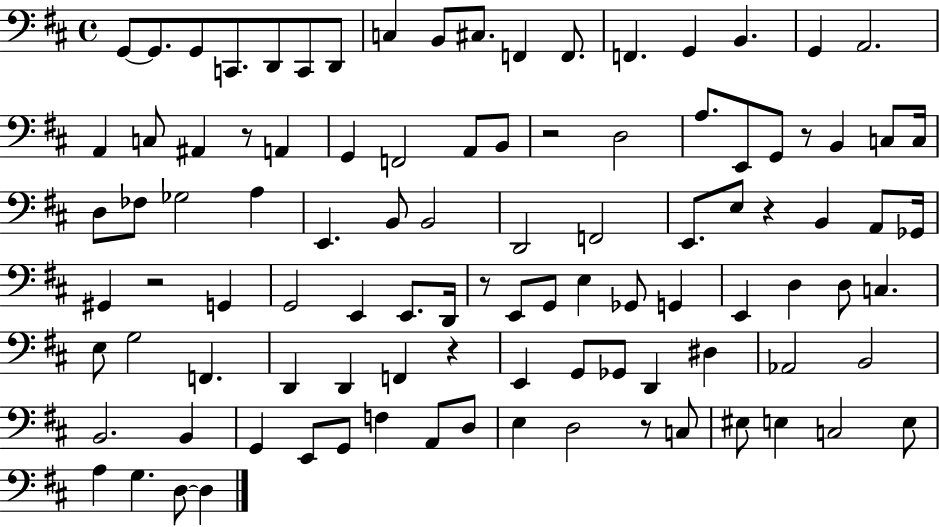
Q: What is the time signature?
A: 4/4